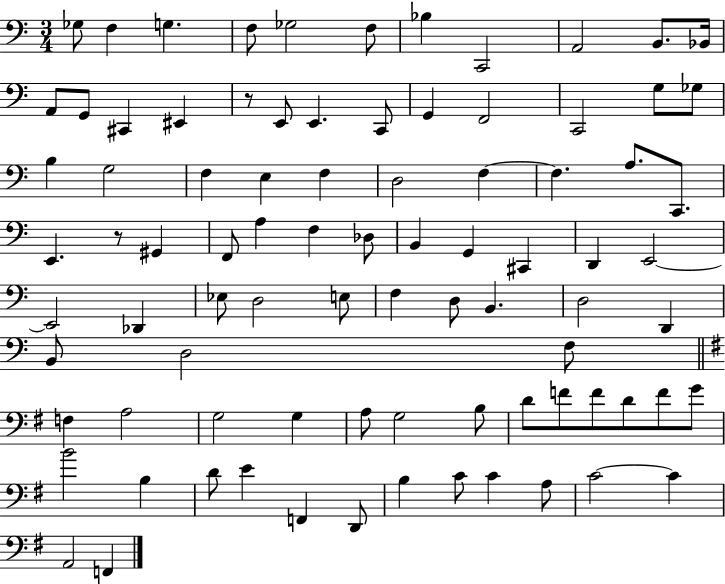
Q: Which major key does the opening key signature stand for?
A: C major